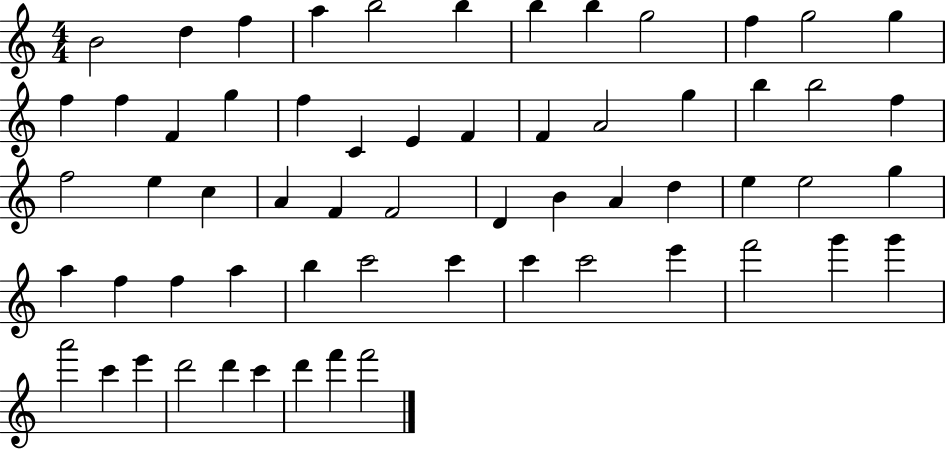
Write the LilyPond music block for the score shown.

{
  \clef treble
  \numericTimeSignature
  \time 4/4
  \key c \major
  b'2 d''4 f''4 | a''4 b''2 b''4 | b''4 b''4 g''2 | f''4 g''2 g''4 | \break f''4 f''4 f'4 g''4 | f''4 c'4 e'4 f'4 | f'4 a'2 g''4 | b''4 b''2 f''4 | \break f''2 e''4 c''4 | a'4 f'4 f'2 | d'4 b'4 a'4 d''4 | e''4 e''2 g''4 | \break a''4 f''4 f''4 a''4 | b''4 c'''2 c'''4 | c'''4 c'''2 e'''4 | f'''2 g'''4 g'''4 | \break a'''2 c'''4 e'''4 | d'''2 d'''4 c'''4 | d'''4 f'''4 f'''2 | \bar "|."
}